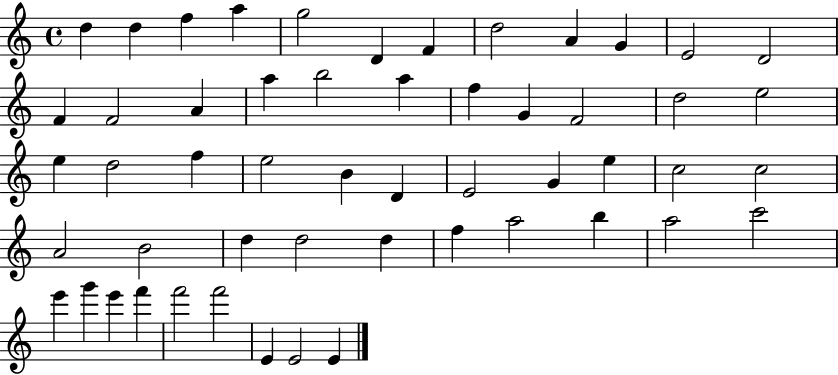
D5/q D5/q F5/q A5/q G5/h D4/q F4/q D5/h A4/q G4/q E4/h D4/h F4/q F4/h A4/q A5/q B5/h A5/q F5/q G4/q F4/h D5/h E5/h E5/q D5/h F5/q E5/h B4/q D4/q E4/h G4/q E5/q C5/h C5/h A4/h B4/h D5/q D5/h D5/q F5/q A5/h B5/q A5/h C6/h E6/q G6/q E6/q F6/q F6/h F6/h E4/q E4/h E4/q